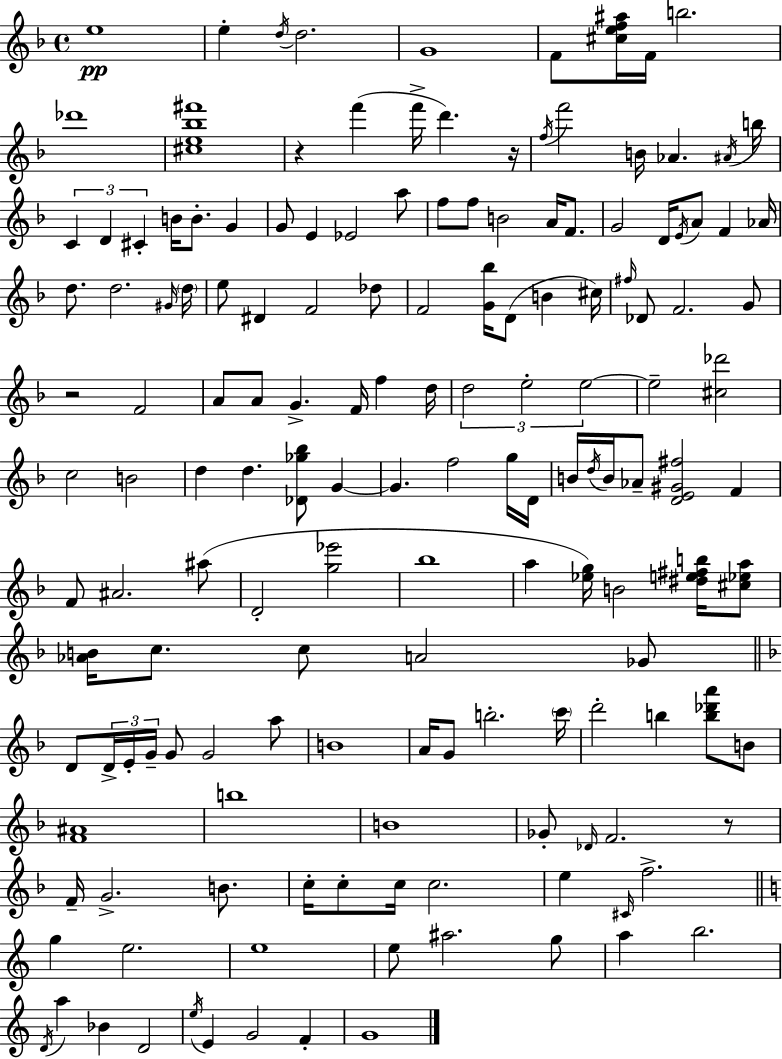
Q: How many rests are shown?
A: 4